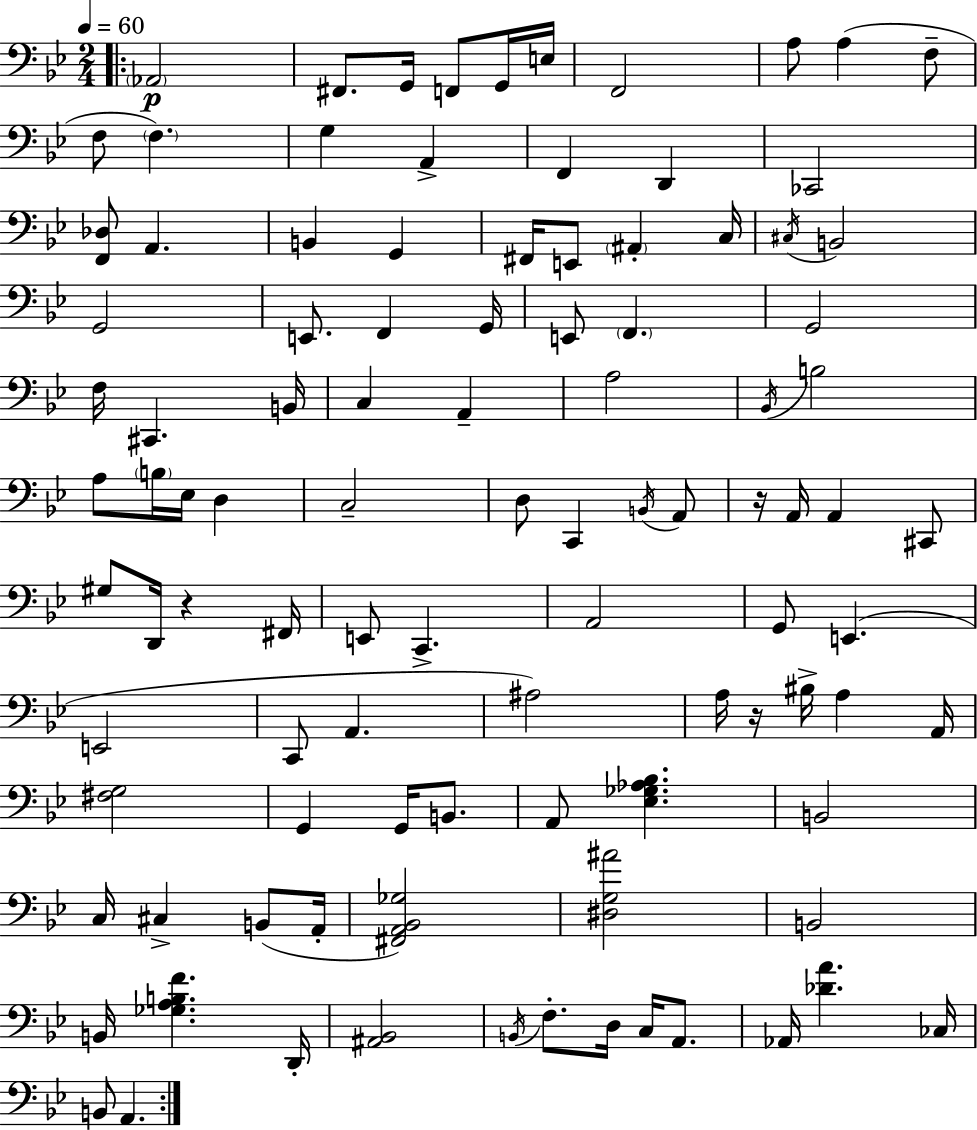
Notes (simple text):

Ab2/h F#2/e. G2/s F2/e G2/s E3/s F2/h A3/e A3/q F3/e F3/e F3/q. G3/q A2/q F2/q D2/q Cb2/h [F2,Db3]/e A2/q. B2/q G2/q F#2/s E2/e A#2/q C3/s {C#3/s} B2/h G2/h E2/e. F2/q G2/s E2/e F2/q. G2/h F3/s C#2/q. B2/s C3/q A2/q A3/h {Bb2/s} B3/h A3/e B3/s Eb3/s D3/q C3/h D3/e C2/q {B2/s} A2/e R/s A2/s A2/q C#2/e G#3/e D2/s R/q F#2/s E2/e C2/q. A2/h G2/e E2/q. E2/h C2/e A2/q. A#3/h A3/s R/s B#3/s A3/q A2/s [F#3,G3]/h G2/q G2/s B2/e. A2/e [Eb3,Gb3,Ab3,Bb3]/q. B2/h C3/s C#3/q B2/e A2/s [F#2,A2,Bb2,Gb3]/h [D#3,G3,A#4]/h B2/h B2/s [Gb3,A3,B3,F4]/q. D2/s [A#2,Bb2]/h {B2/s} F3/e. D3/s C3/s A2/e. Ab2/s [Db4,A4]/q. Cb3/s B2/e A2/q.